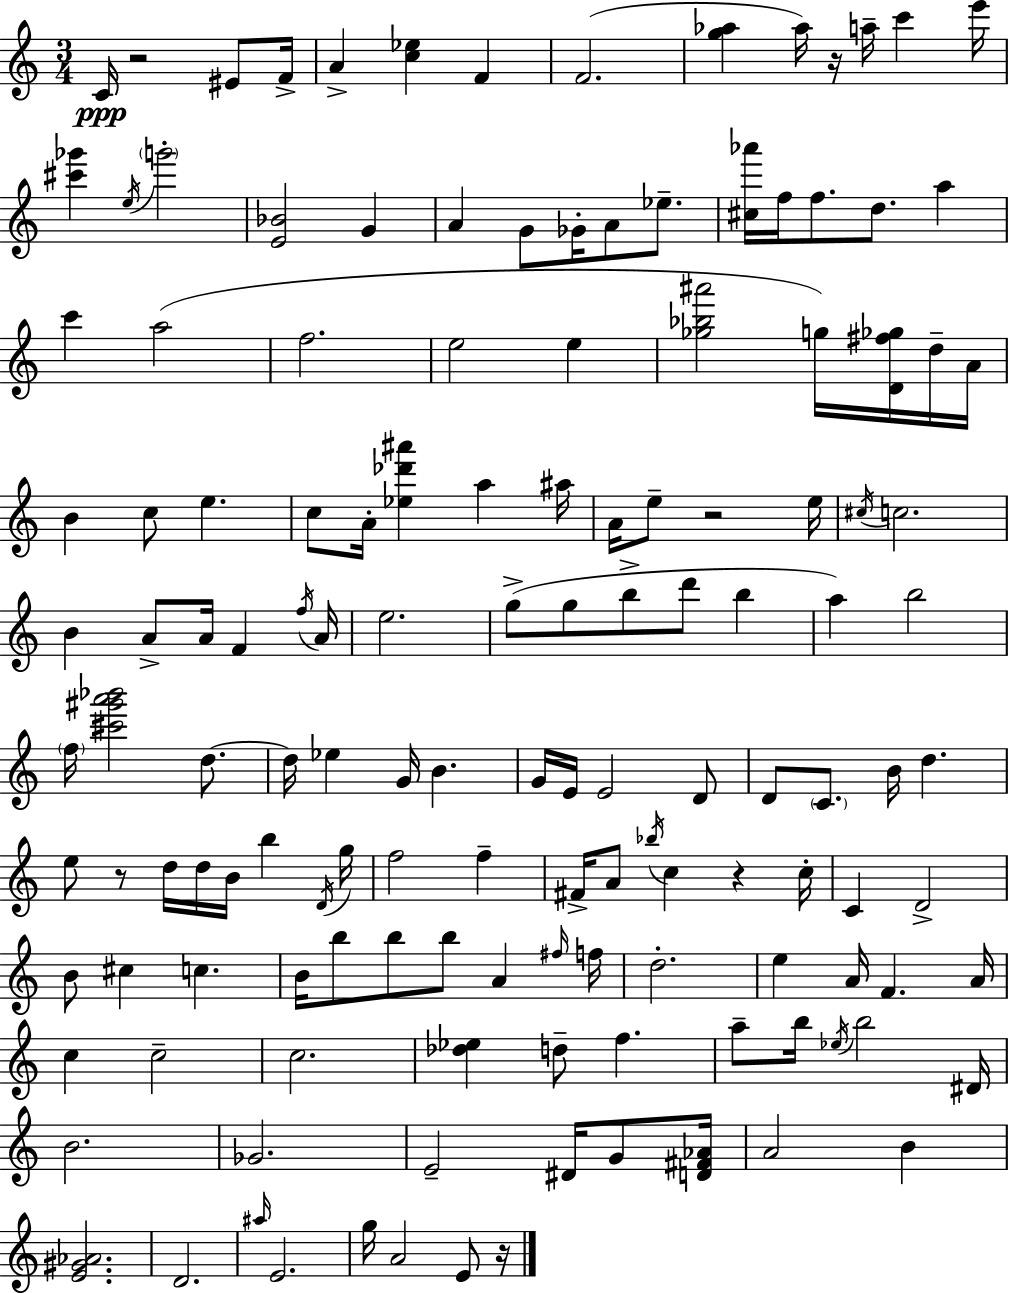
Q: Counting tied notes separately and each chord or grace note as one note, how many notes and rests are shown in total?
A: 142